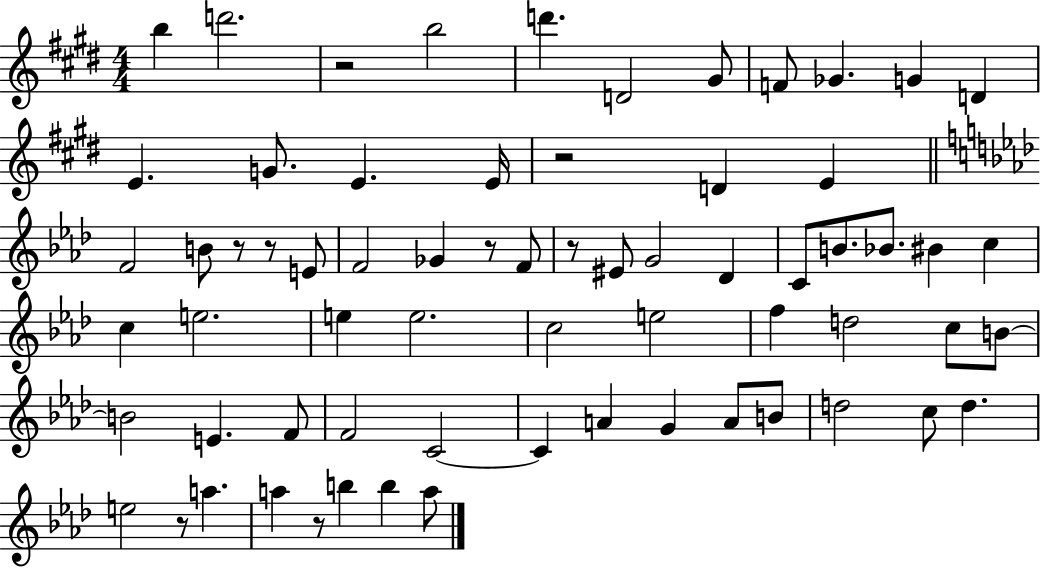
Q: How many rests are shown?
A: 8